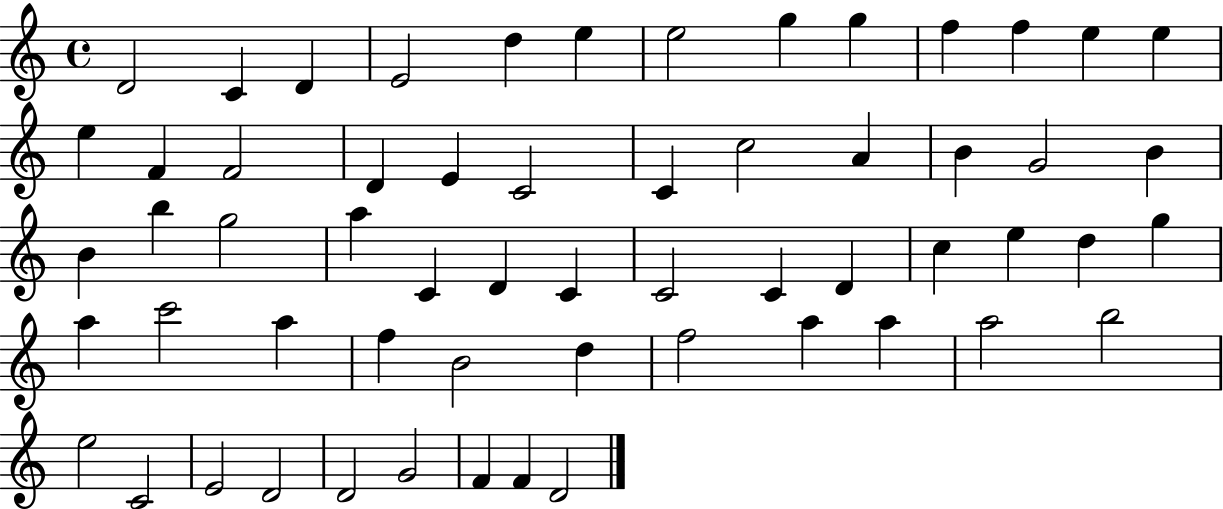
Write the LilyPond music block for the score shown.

{
  \clef treble
  \time 4/4
  \defaultTimeSignature
  \key c \major
  d'2 c'4 d'4 | e'2 d''4 e''4 | e''2 g''4 g''4 | f''4 f''4 e''4 e''4 | \break e''4 f'4 f'2 | d'4 e'4 c'2 | c'4 c''2 a'4 | b'4 g'2 b'4 | \break b'4 b''4 g''2 | a''4 c'4 d'4 c'4 | c'2 c'4 d'4 | c''4 e''4 d''4 g''4 | \break a''4 c'''2 a''4 | f''4 b'2 d''4 | f''2 a''4 a''4 | a''2 b''2 | \break e''2 c'2 | e'2 d'2 | d'2 g'2 | f'4 f'4 d'2 | \break \bar "|."
}